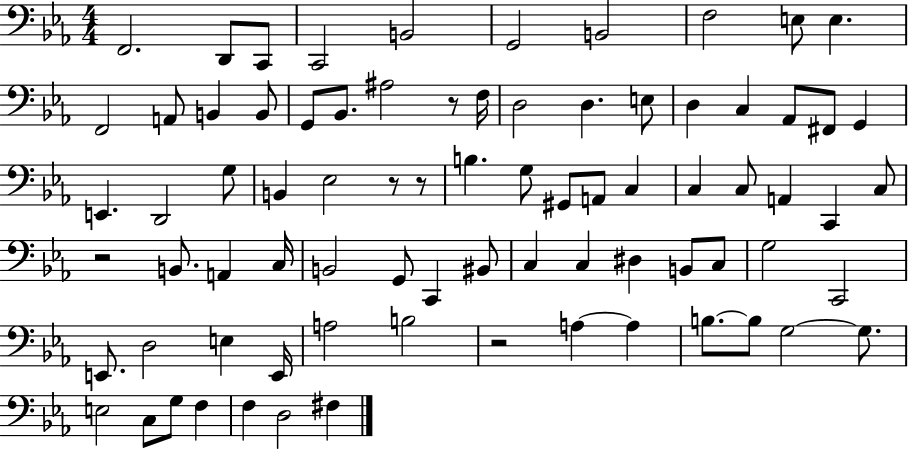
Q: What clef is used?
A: bass